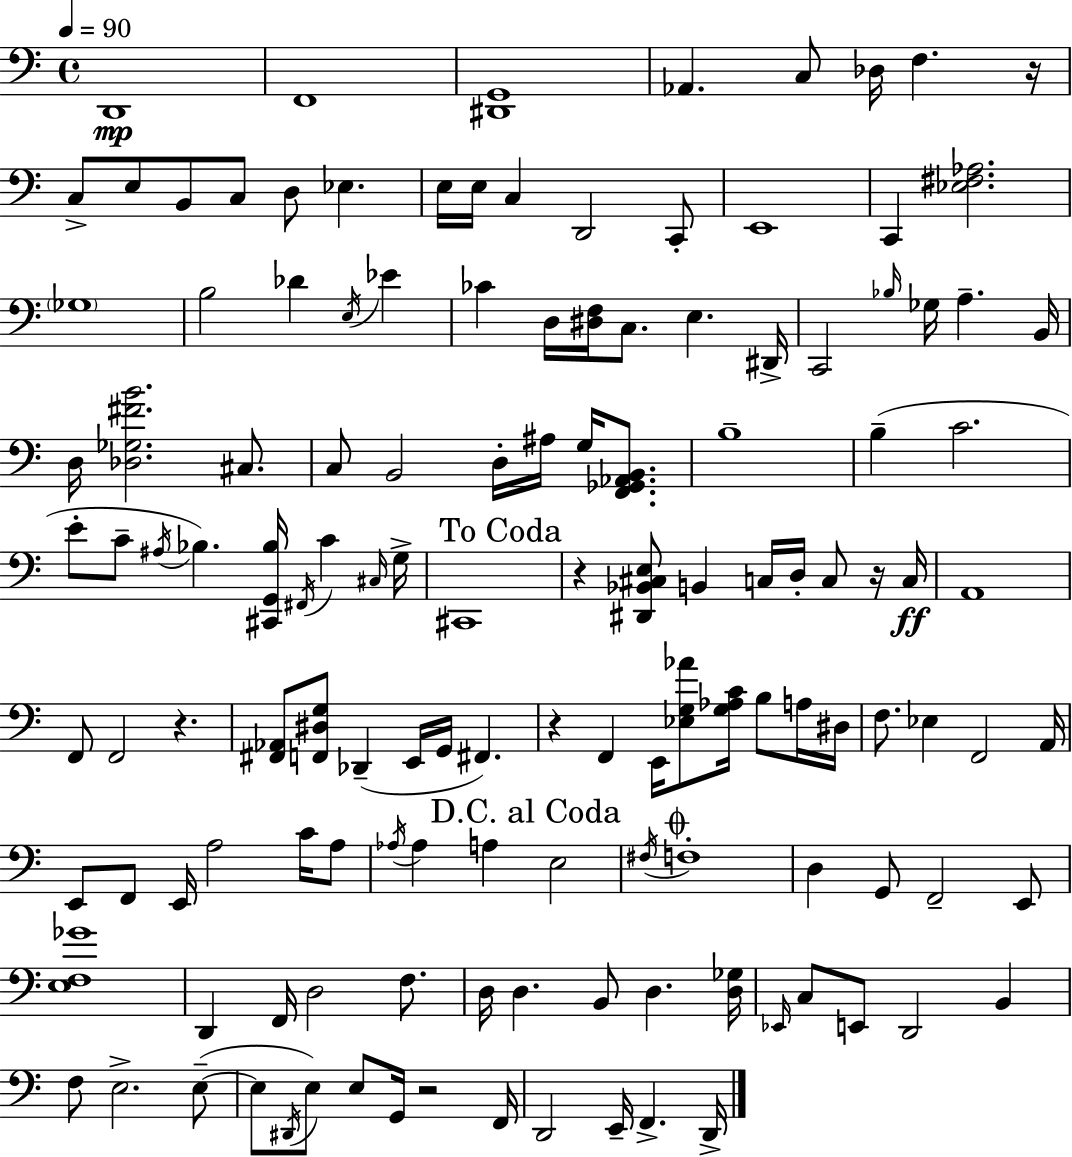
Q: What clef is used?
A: bass